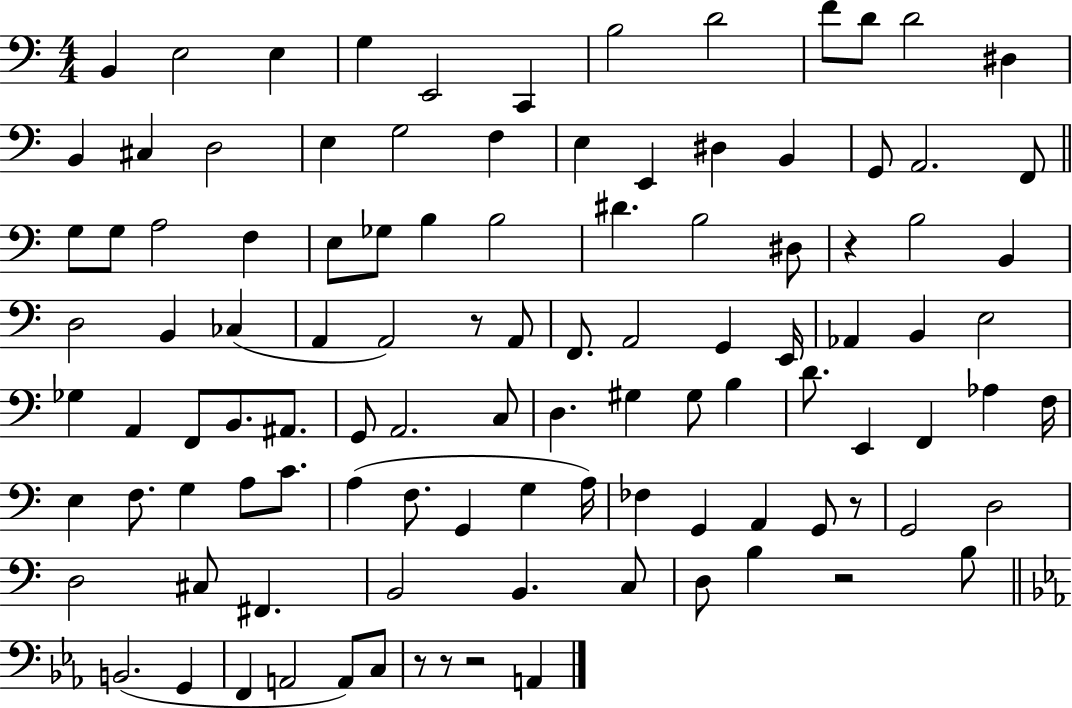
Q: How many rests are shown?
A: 7